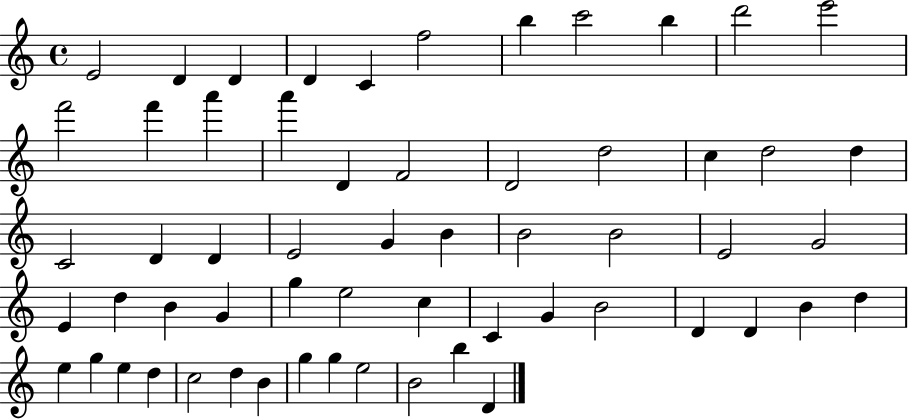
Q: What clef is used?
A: treble